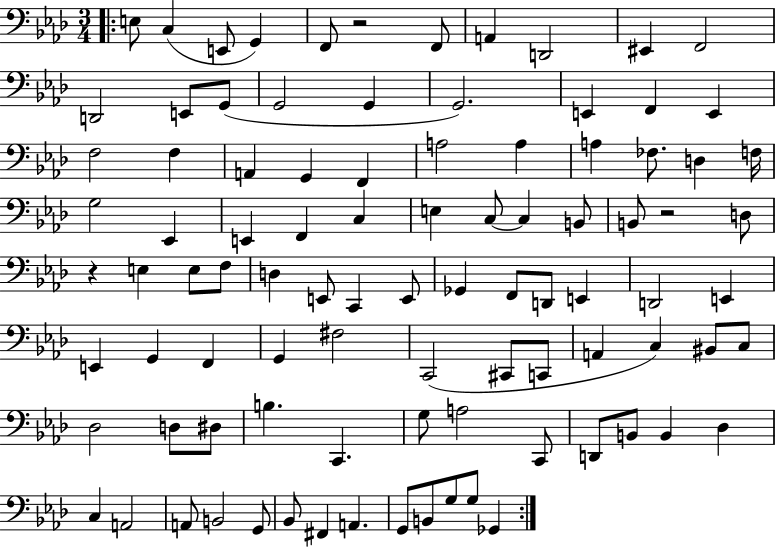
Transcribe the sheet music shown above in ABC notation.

X:1
T:
M:3/4
L:1/8
K:Ab clef=bass
|: =E, (C,2 =E,, G,,2) | F,, z4 F,, | =A,,2 =D,,4 | ^E,,2 F,,4 |
=D,,4 =E,, (G,, | G,,4 G,,2 | G,,6) | =E,,2 F,,2 =E,,2 |
F,4 F,2 | =A,,2 G,,2 F,,2 | =A,4 =A,2 | =A,2 _F,3/2 =D,2 =F,/2 |
G,4 E,,2 | =E,,2 F,,2 C,2 | =E,2 C,- C,2 =B,, | =B,, z4 =D, |
z2 =E,2 =E, F, | =D,2 =E,, C,,2 =E,, | _G,,2 F,, =D,, =E,,2 | =D,,4 =E,,2 |
=E,,2 G,,2 F,,2 | G,,2 ^F,4 | (C,,4 ^C,, =C,, | =A,,2 C,2) ^B,, C, |
D,4 =D, ^D, | =B,3 C,,3 | G, =A,4 C,, | =D,, =B,, =B,,2 _D,2 |
C,2 =A,,4 | =A,, =B,,4 G,, | B,, ^F,,2 =A,,3 | G,, =B,, G, G, _G,,2 :|